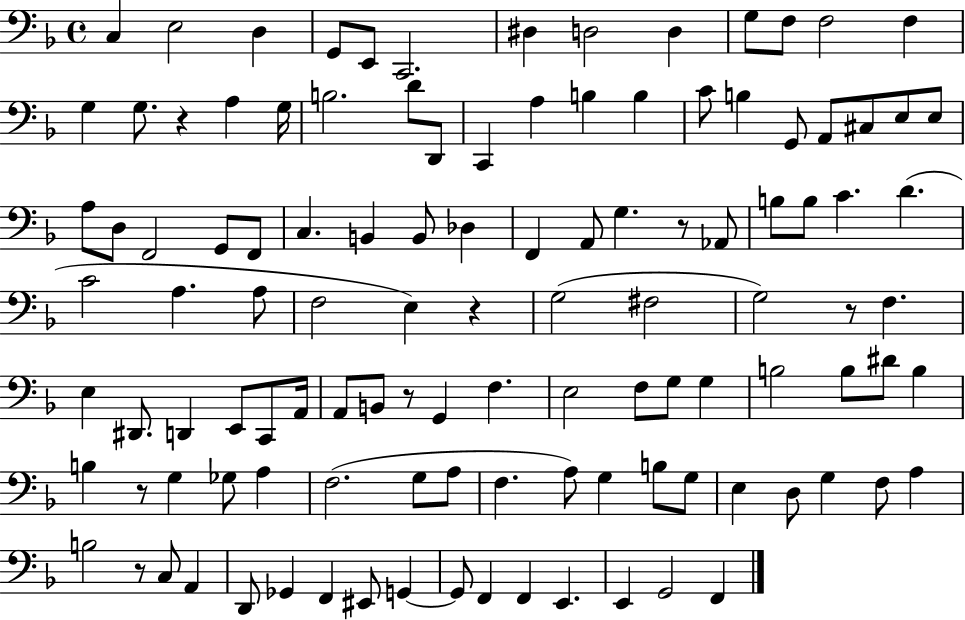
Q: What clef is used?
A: bass